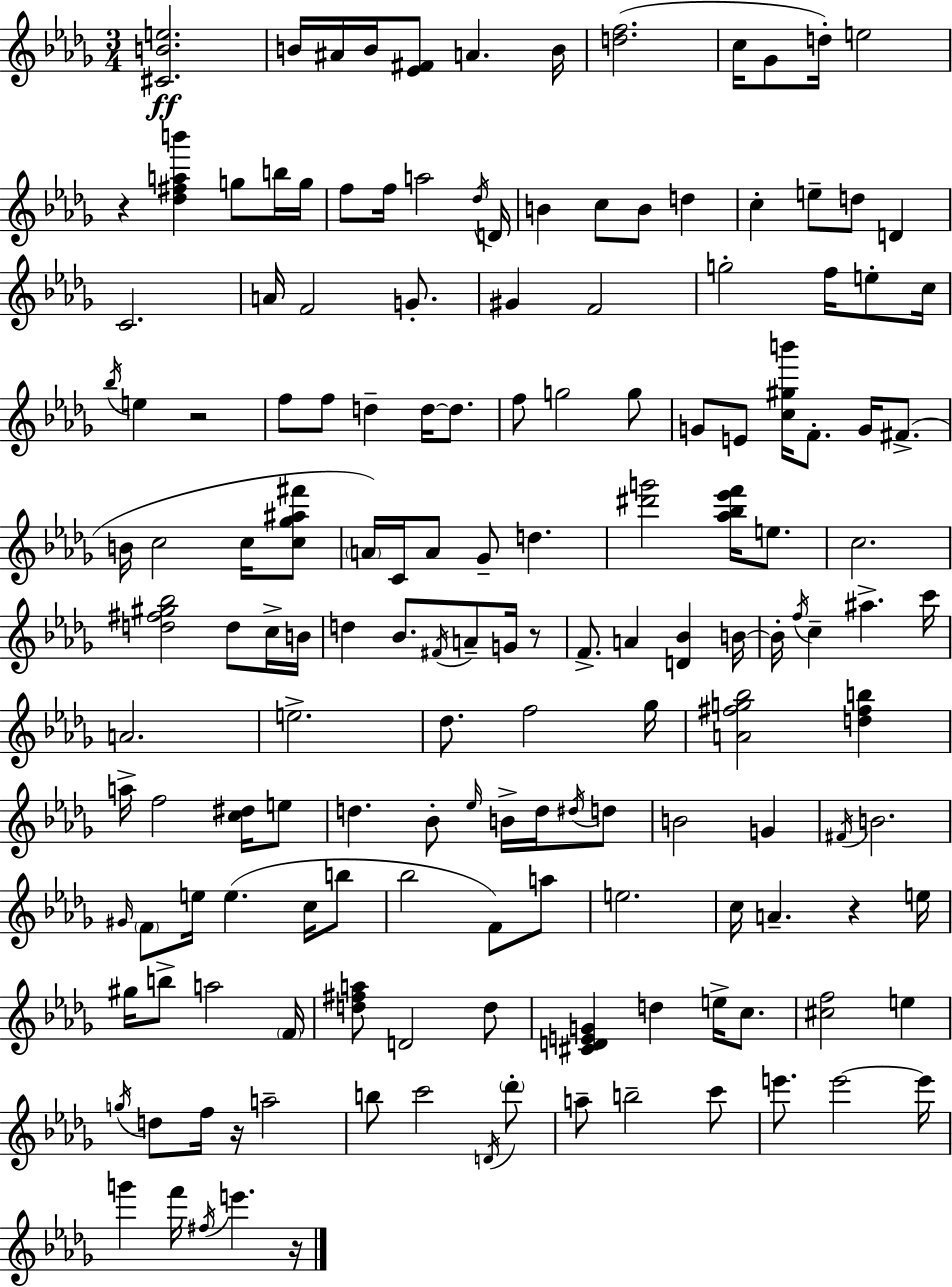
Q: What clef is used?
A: treble